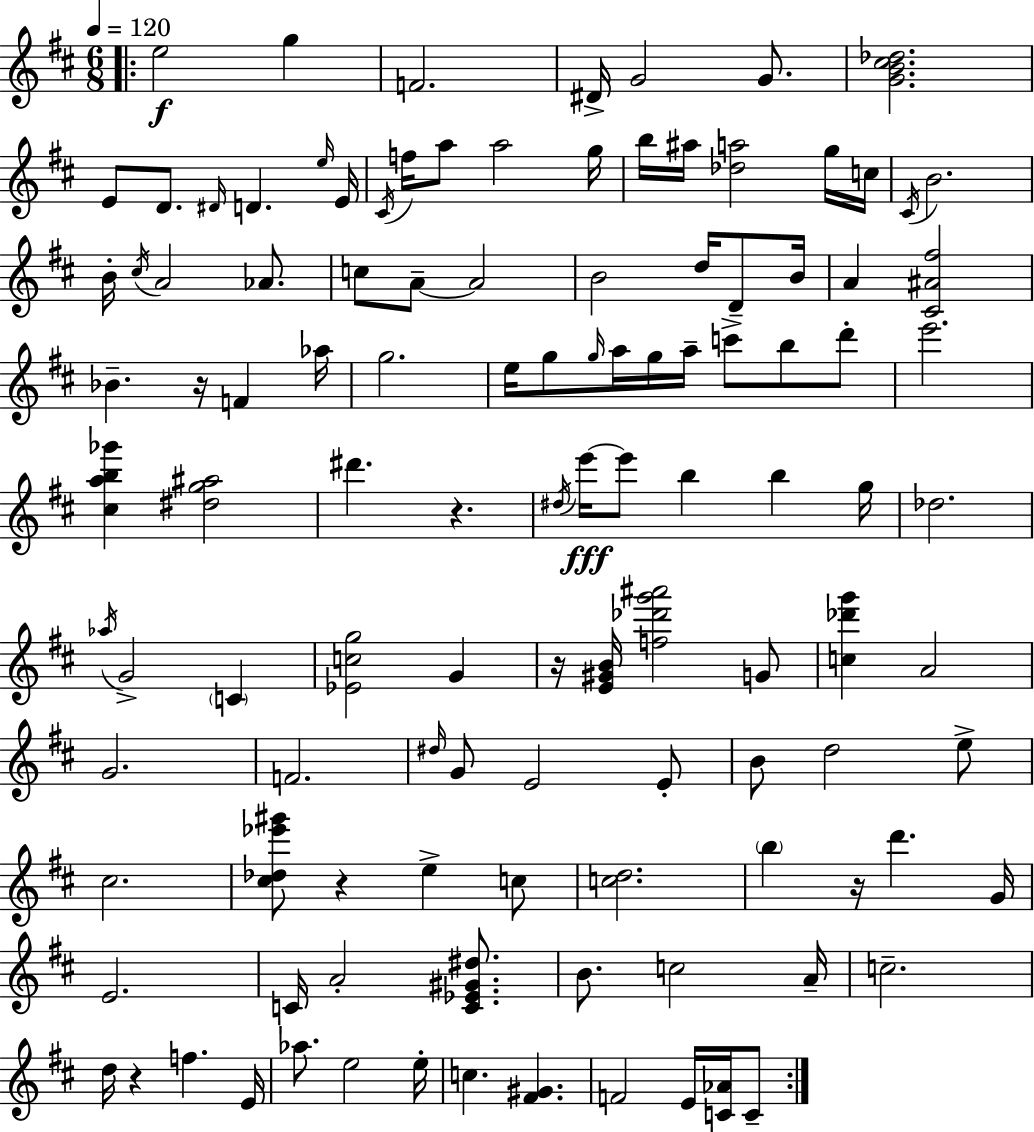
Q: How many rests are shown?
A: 6